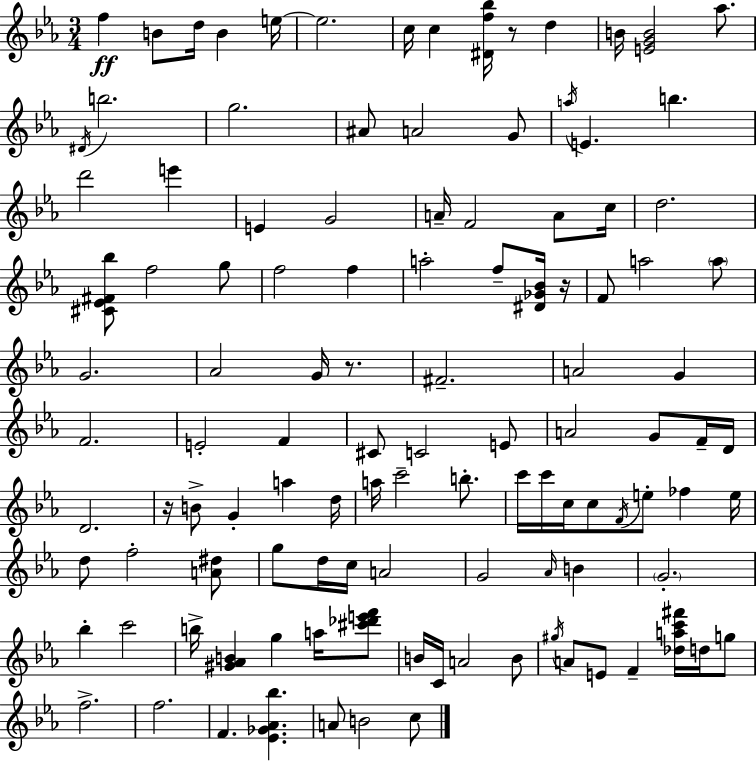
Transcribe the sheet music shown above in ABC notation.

X:1
T:
M:3/4
L:1/8
K:Cm
!ff!f2 =B d/2 =B2 =e/2- | =e6 | c/2 c2 [^Dfb]/2 z =d2 | =B/2 [=EG=B]4 a3/2 |
{/^D/2} =b6 | g6 | ^A =A4 G | {/=a/2} =E3 =b3 |
d'4 =e'2 | =E2 G4 | !tenuto!=A/2 F4 =A c/2 | d6 |
[^CE^Fb] =f4 g | f4 f2 | .=a4 !tenuto!f [^D_GB]/2 z/2 | F =a4 =a |
G6 | A4 G/2 z3/2 | !tenuto!^F6 | =A4 G2 |
F6 | .=E4 F2 | ^C =C4 =E | =A4 G !tenuto!F/2 D/2 |
D6 | z/2 !accent!=B .G2 =a2 d/2 | =a/2 !tenuto!c'4 .=b3/2 | c'/2 c'/2 c/2 c {/F/2} .=e _f2 =e/2 |
d .f4 [=A^d] | g d/2 c/2 =A4 | G4 {A/2} =B2 | .G6 |
.b2 c'4 | !accent!=b/2 [^GA=B]2 =g2 =a/2 [^c'_d'=e'f'] | =B/2 C/2 =A4 =B | {/^g/2} =A =E !tenuto!F2 [_d=ac'^f']/2 =d/2 =g |
!accent!f6 | f6 | F3 [E_GAb]3 | =A =B4 c |]